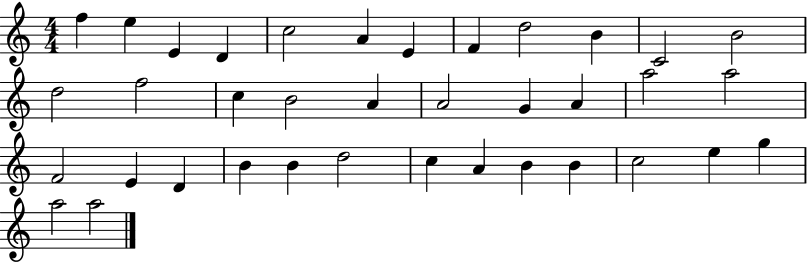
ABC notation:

X:1
T:
M:4/4
L:1/8
K:C
f2 e2 E2 D2 | c4 A2 E2 | F2 d4 B2 | C4 B4 |
d4 f4 | c2 B4 A2 | A4 G2 A2 | a4 a4 |
F4 E2 D2 | B2 B2 d4 | c2 A2 B2 B2 | c4 e2 g2 |
a4 a4 |]